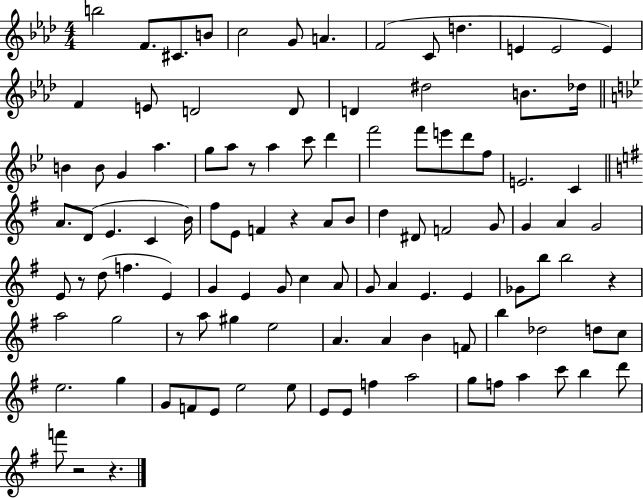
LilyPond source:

{
  \clef treble
  \numericTimeSignature
  \time 4/4
  \key aes \major
  b''2 f'8. cis'8. b'8 | c''2 g'8 a'4. | f'2( c'8 d''4. | e'4 e'2 e'4) | \break f'4 e'8 d'2 d'8 | d'4 dis''2 b'8. des''16 | \bar "||" \break \key bes \major b'4 b'8 g'4 a''4. | g''8 a''8 r8 a''4 c'''8 d'''4 | f'''2 f'''8 e'''8 d'''8 f''8 | e'2. c'4 | \break \bar "||" \break \key g \major a'8. d'8( e'4. c'4 b'16) | fis''8 e'8 f'4 r4 a'8 b'8 | d''4 dis'8 f'2 g'8 | g'4 a'4 g'2 | \break e'8 r8 d''8( f''4. e'4) | g'4 e'4 g'8 c''4 a'8 | g'8 a'4 e'4. e'4 | ges'8 b''8 b''2 r4 | \break a''2 g''2 | r8 a''8 gis''4 e''2 | a'4. a'4 b'4 f'8 | b''4 des''2 d''8 c''8 | \break e''2. g''4 | g'8 f'8 e'8 e''2 e''8 | e'8 e'8 f''4 a''2 | g''8 f''8 a''4 c'''8 b''4 d'''8 | \break f'''8 r2 r4. | \bar "|."
}